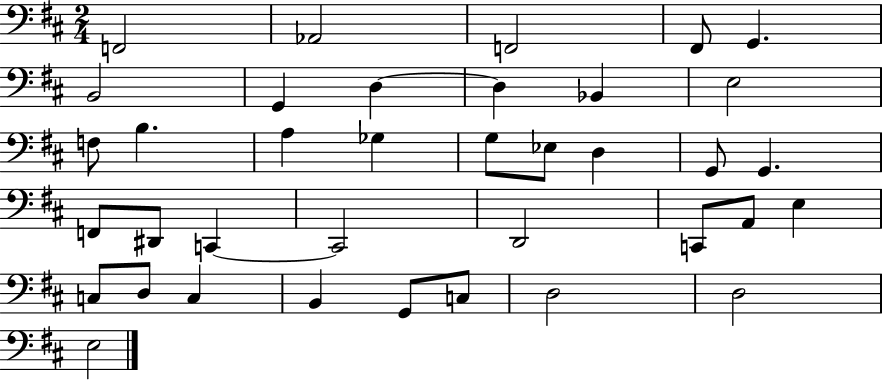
{
  \clef bass
  \numericTimeSignature
  \time 2/4
  \key d \major
  f,2 | aes,2 | f,2 | fis,8 g,4. | \break b,2 | g,4 d4~ | d4 bes,4 | e2 | \break f8 b4. | a4 ges4 | g8 ees8 d4 | g,8 g,4. | \break f,8 dis,8 c,4~ | c,2 | d,2 | c,8 a,8 e4 | \break c8 d8 c4 | b,4 g,8 c8 | d2 | d2 | \break e2 | \bar "|."
}